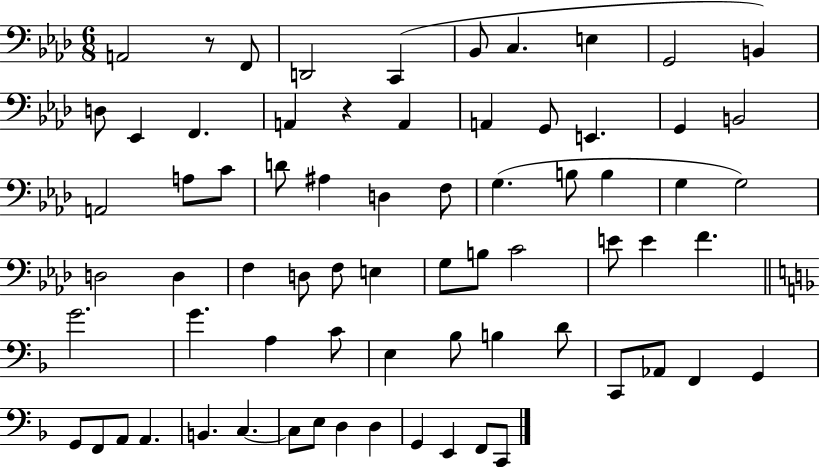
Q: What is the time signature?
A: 6/8